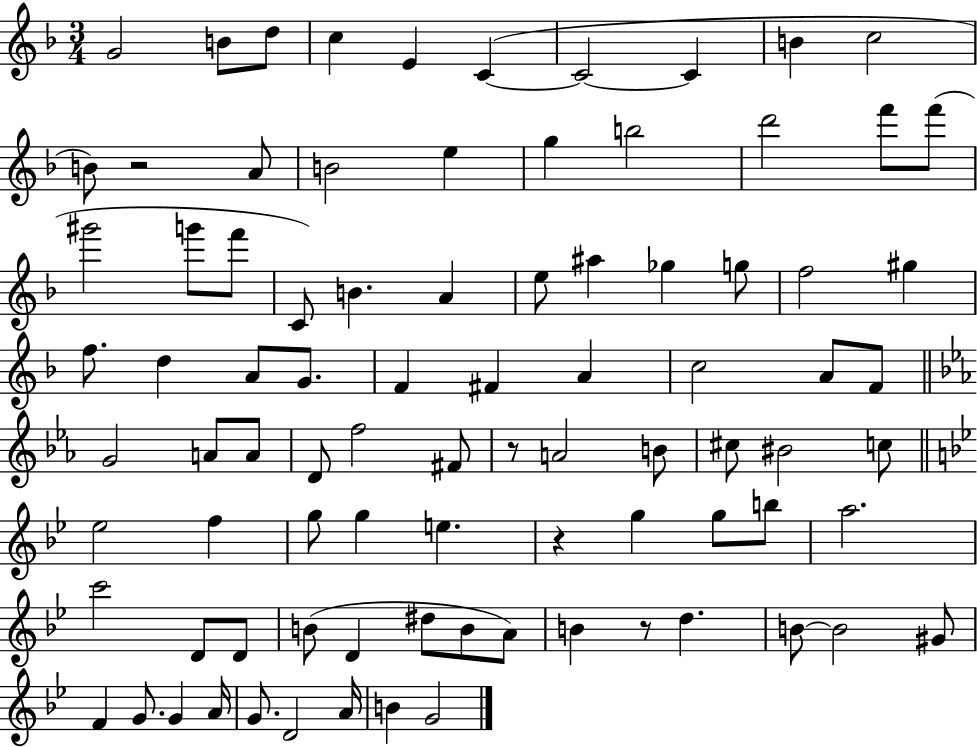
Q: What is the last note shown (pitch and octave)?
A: G4